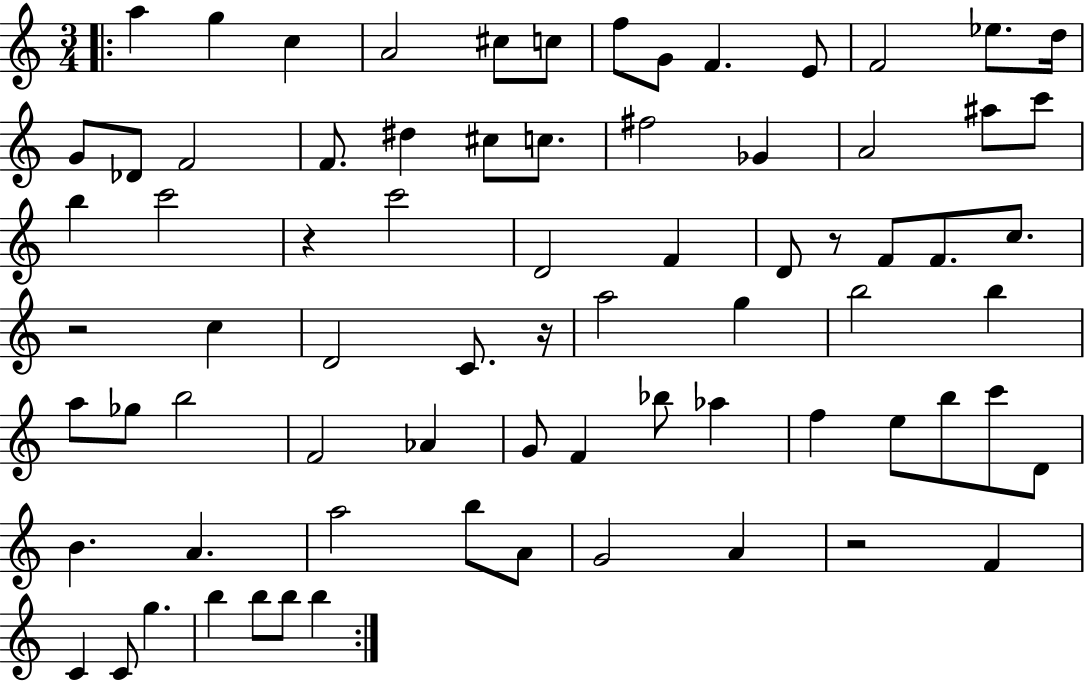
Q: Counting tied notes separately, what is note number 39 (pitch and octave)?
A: G5